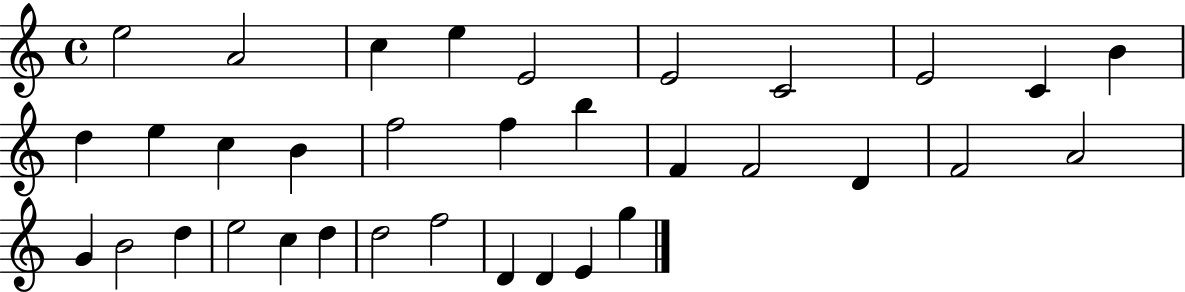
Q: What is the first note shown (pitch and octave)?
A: E5